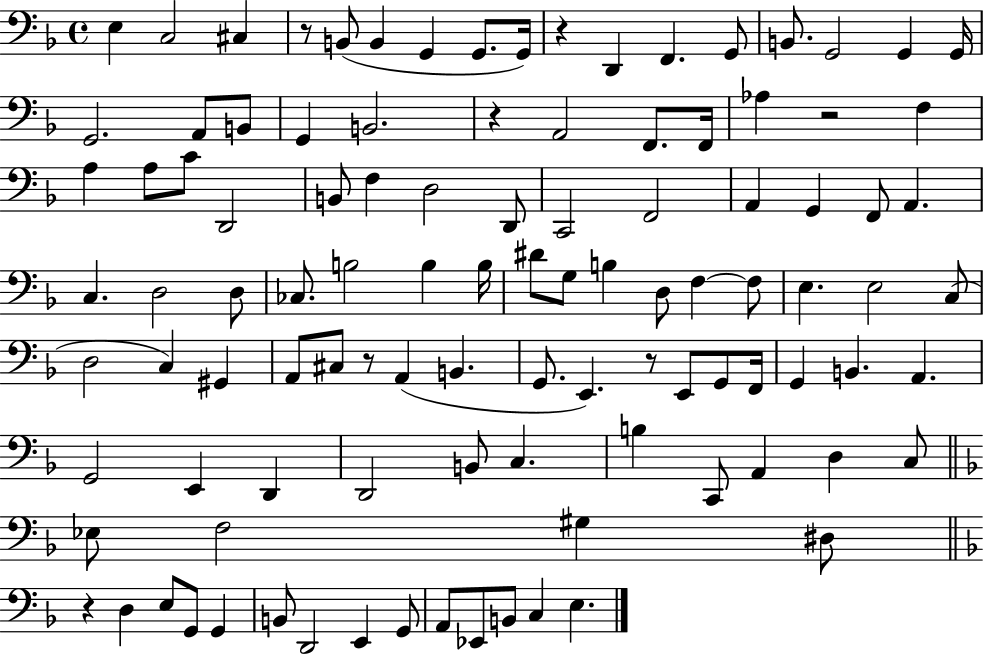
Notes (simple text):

E3/q C3/h C#3/q R/e B2/e B2/q G2/q G2/e. G2/s R/q D2/q F2/q. G2/e B2/e. G2/h G2/q G2/s G2/h. A2/e B2/e G2/q B2/h. R/q A2/h F2/e. F2/s Ab3/q R/h F3/q A3/q A3/e C4/e D2/h B2/e F3/q D3/h D2/e C2/h F2/h A2/q G2/q F2/e A2/q. C3/q. D3/h D3/e Cb3/e. B3/h B3/q B3/s D#4/e G3/e B3/q D3/e F3/q F3/e E3/q. E3/h C3/e D3/h C3/q G#2/q A2/e C#3/e R/e A2/q B2/q. G2/e. E2/q. R/e E2/e G2/e F2/s G2/q B2/q. A2/q. G2/h E2/q D2/q D2/h B2/e C3/q. B3/q C2/e A2/q D3/q C3/e Eb3/e F3/h G#3/q D#3/e R/q D3/q E3/e G2/e G2/q B2/e D2/h E2/q G2/e A2/e Eb2/e B2/e C3/q E3/q.